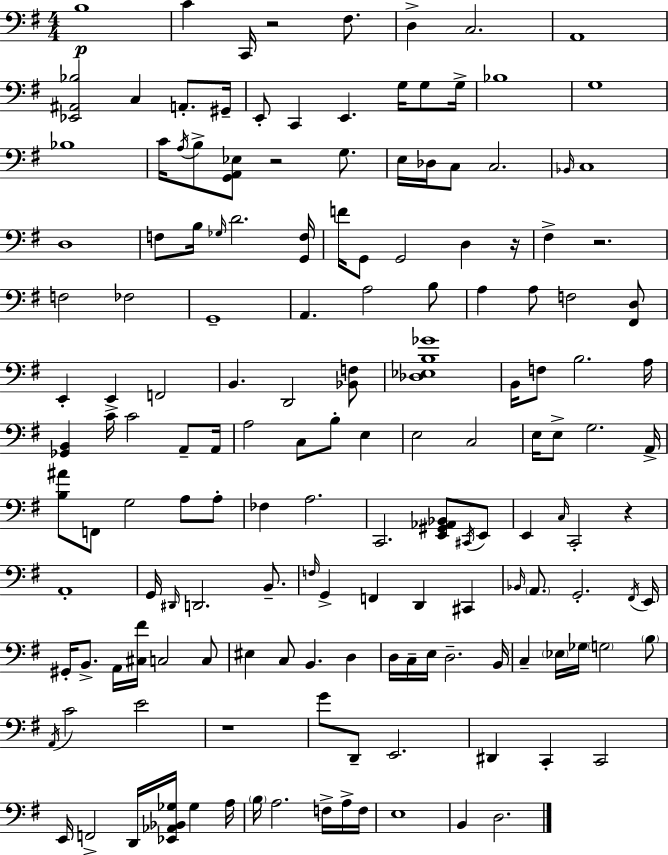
{
  \clef bass
  \numericTimeSignature
  \time 4/4
  \key e \minor
  b1\p | c'4 c,16 r2 fis8. | d4-> c2. | a,1 | \break <ees, ais, bes>2 c4 a,8.-. gis,16-- | e,8-. c,4 e,4. g16 g8 g16-> | bes1 | g1 | \break bes1 | c'16 \acciaccatura { a16 } b8-> <g, a, ees>8 r2 g8. | e16 des16 c8 c2. | \grace { bes,16 } c1 | \break d1 | f8 b16 \grace { ges16 } d'2. <g, f>16 | f'16 g,8 g,2 d4 r16 | fis4-> r2. | \break f2 fes2 | g,1-- | a,4. a2 b8 | a4 a8 f2 <fis, d>8 | \break e,4-. e,4-> f,2 | b,4. d,2 <bes, f>8 | <des ees b ges'>1 | b,16 f8 b2. a16 | \break <ges, b,>4 c'16 c'2 a,8-- a,16 | a2 c8 b8-. e4 | e2 c2 | e16 e8-> g2. a,16-> | \break <b ais'>8 f,8 g2 a8 a8-. | fes4 a2. | c,2. <e, gis, aes, bes,>8 \acciaccatura { cis,16 } e,8 | e,4 \grace { c16 } c,2-. r4 | \break a,1-. | g,16 \grace { dis,16 } d,2. b,8.-- | \grace { f16 } g,4-> f,4 d,4 cis,4 | \grace { bes,16 } \parenthesize a,8. g,2.-. \acciaccatura { fis,16 } e,16 | \break gis,16-. b,8.-> a,16 <cis fis'>16 c2 c8 | eis4 c8 b,4. d4 | d16 c16-- e16 d2.-- b,16 | c4-- \parenthesize ees16 ges16 \parenthesize g2 \parenthesize b8 | \break \acciaccatura { a,16 } c'2 e'2 | r1 | g'8 d,8-- e,2. | dis,4 c,4-. c,2 | \break e,16 f,2-> d,16 <ees, aes, bes, ges>16 ges4 a16 | \parenthesize b16 a2. f16-> a16-> f16 | e1 | b,4 d2. | \break \bar "|."
}